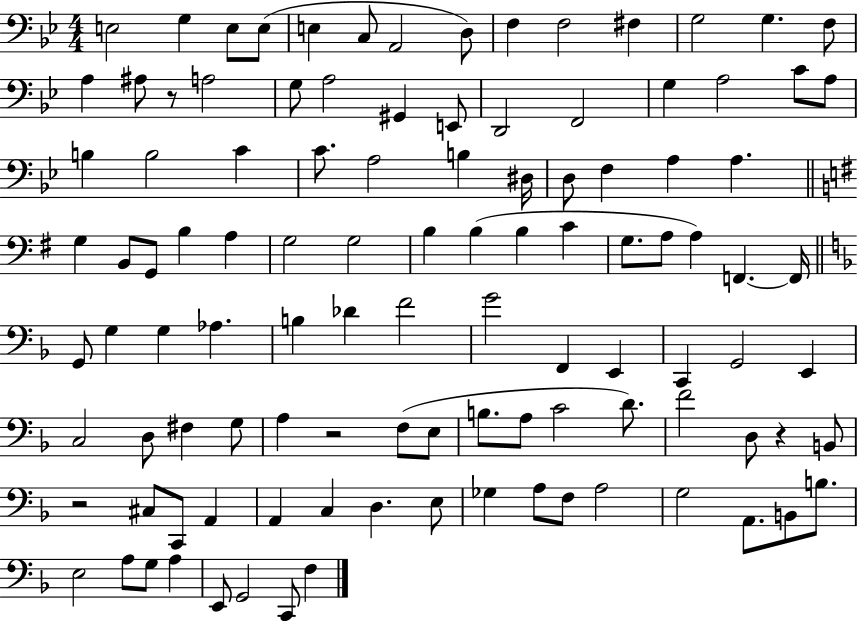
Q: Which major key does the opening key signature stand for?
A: Bb major